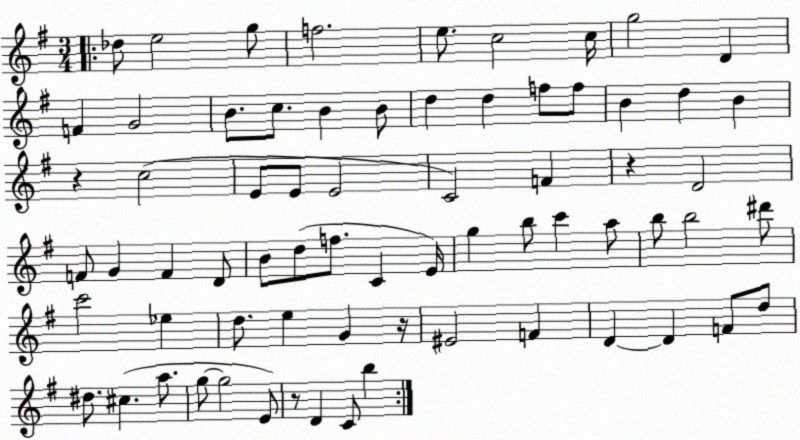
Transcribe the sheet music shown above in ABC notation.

X:1
T:
M:3/4
L:1/8
K:G
|: _d e4 g | =f6 | e3/2 c4 c/2 | g4 D2 |
=F2 G4 | B3/2 c3/2 B2 B | d2 d2 =f =f | B2 d2 B2 |
z2 (c4 | E E E4 | C4) =F2 | z2 D4 |
=F G2 =F2 D | B (d =f3/2 C2 E/2) | g2 b c'2 a | b b4 ^d' |
c'4 _e2 | d3/2 e2 G2 z/2 | ^E4 =F2 | D2- D2 =F d |
^d3/2 (^c3 a3/2 | g- g4 E) | z D2 C b2 :|